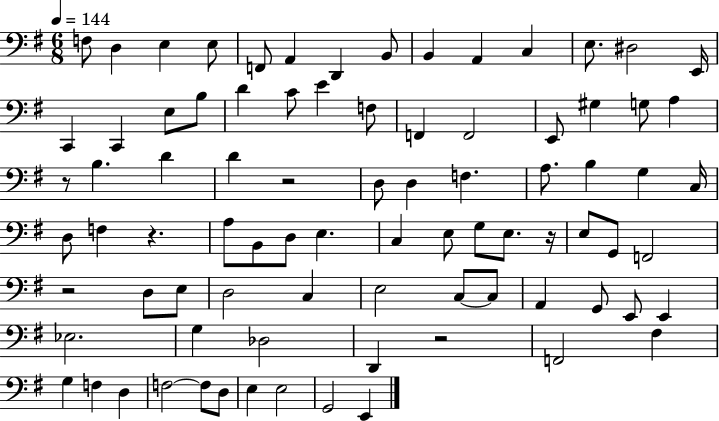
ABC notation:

X:1
T:
M:6/8
L:1/8
Q:1/4=144
K:G clef=bass
=F, D,2 E,2 E, | =F,, A,,2 D,,2 B,, | B,,2 A,,2 C,2 | E,3/2 ^D,4 E,,/2 |
C,,2 C,,2 E, B, | D2 C E2 =F, | =F,,2 =F,,4 | E,, ^G,2 =G, A,2 |
z B,3 D2 | D2 z4 | D, D,2 =F,3 | A,3/2 B,2 G,2 C,/2 |
D, =F,2 z3 | A, B,, D, E,3 | C,2 E, G, E,3/2 z/2 | E, G,, =F,,4 |
z4 D, E, | D,4 C,2 | E,4 C,- C, | A,,2 G,, E,, E,,2 |
_E,6 | G,2 _D,4 | D,,2 z4 | =F,,4 ^F,2 |
G,2 =F,2 D,2 | =F,4- =F, D, | E,2 E,4 | G,,4 E,,2 |]